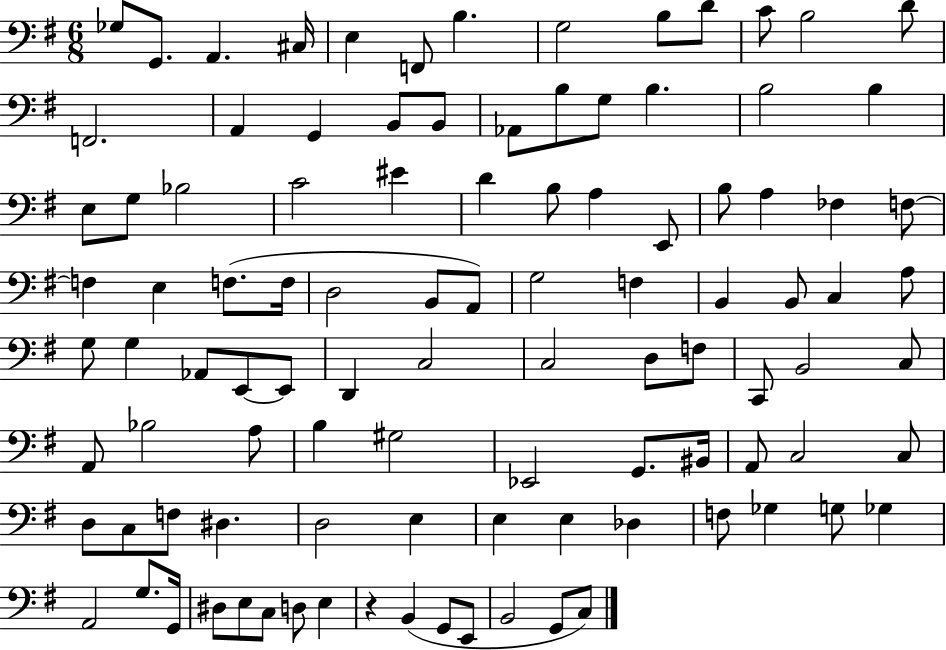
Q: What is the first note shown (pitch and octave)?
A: Gb3